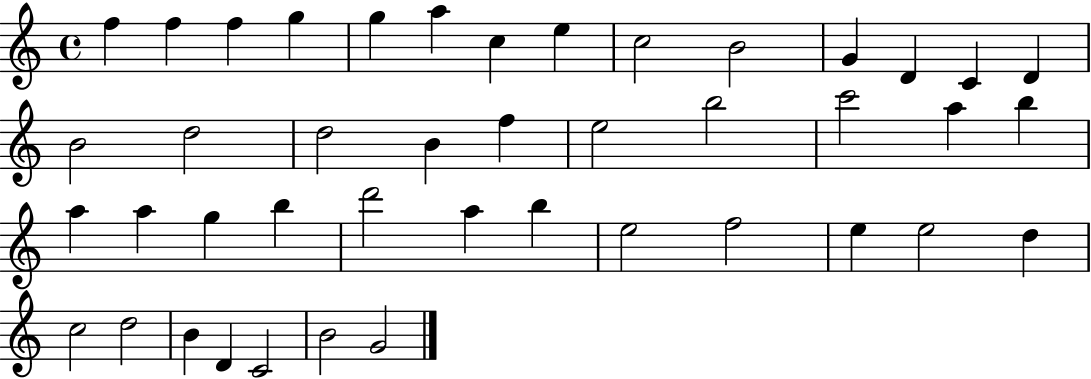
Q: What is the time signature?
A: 4/4